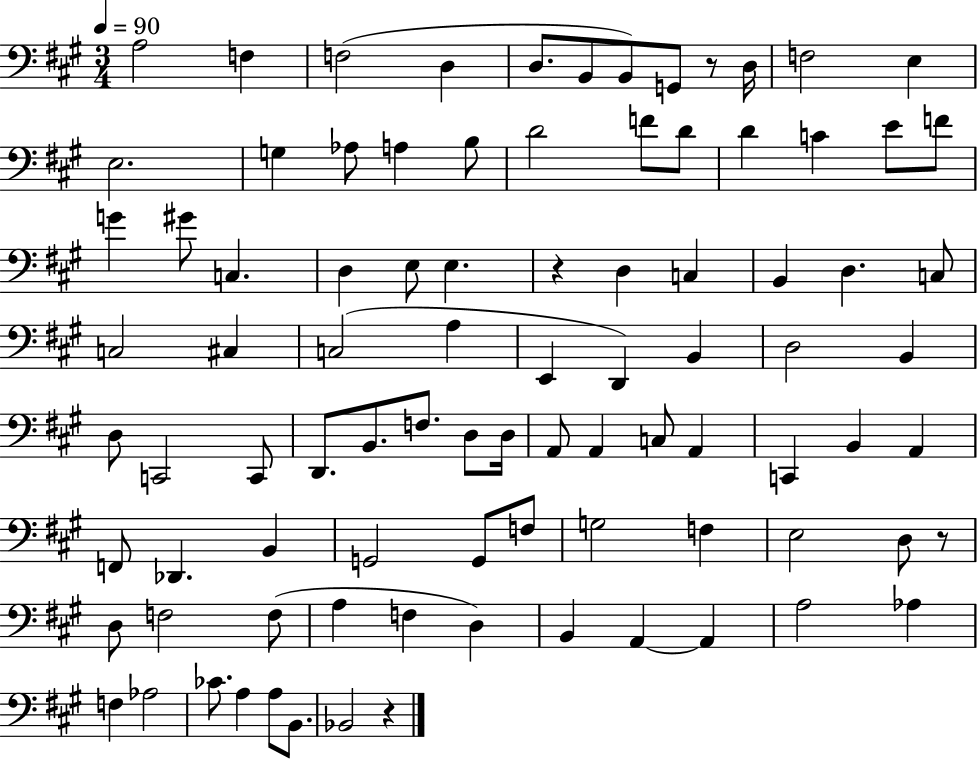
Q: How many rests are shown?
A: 4